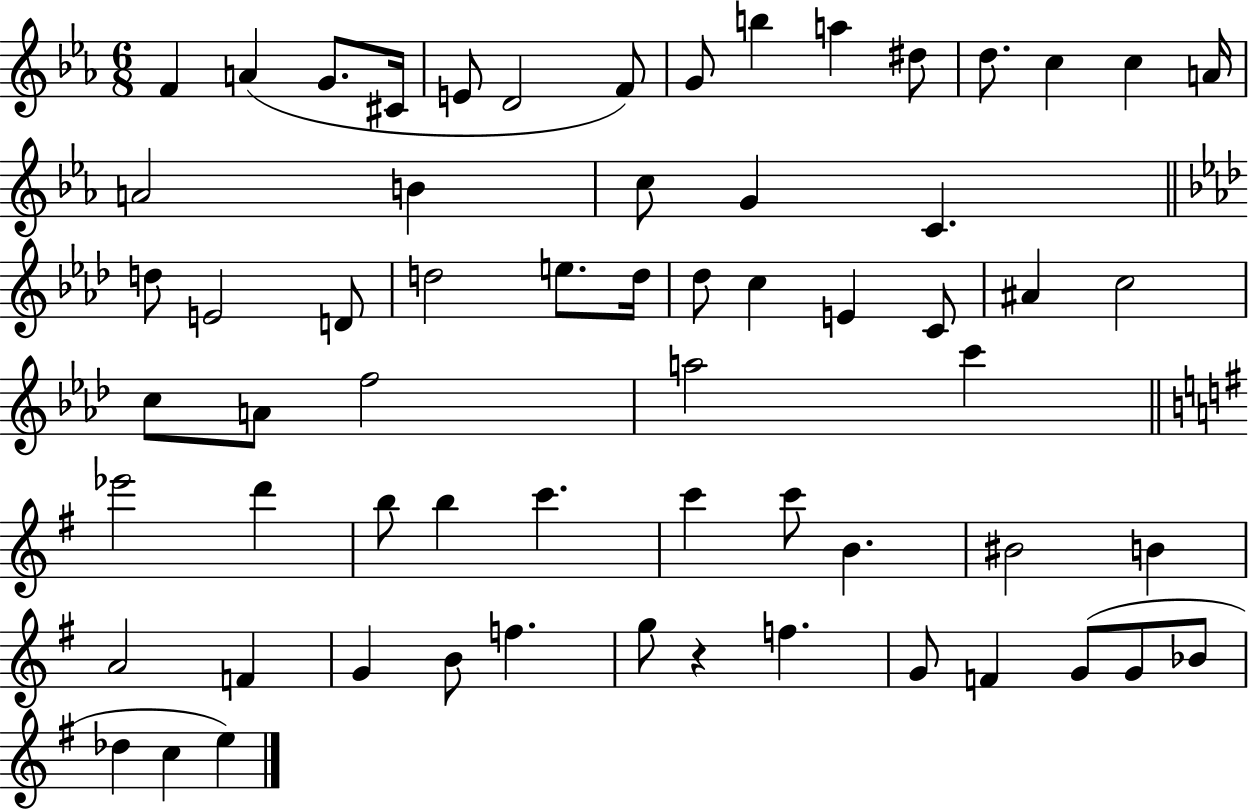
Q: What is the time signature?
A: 6/8